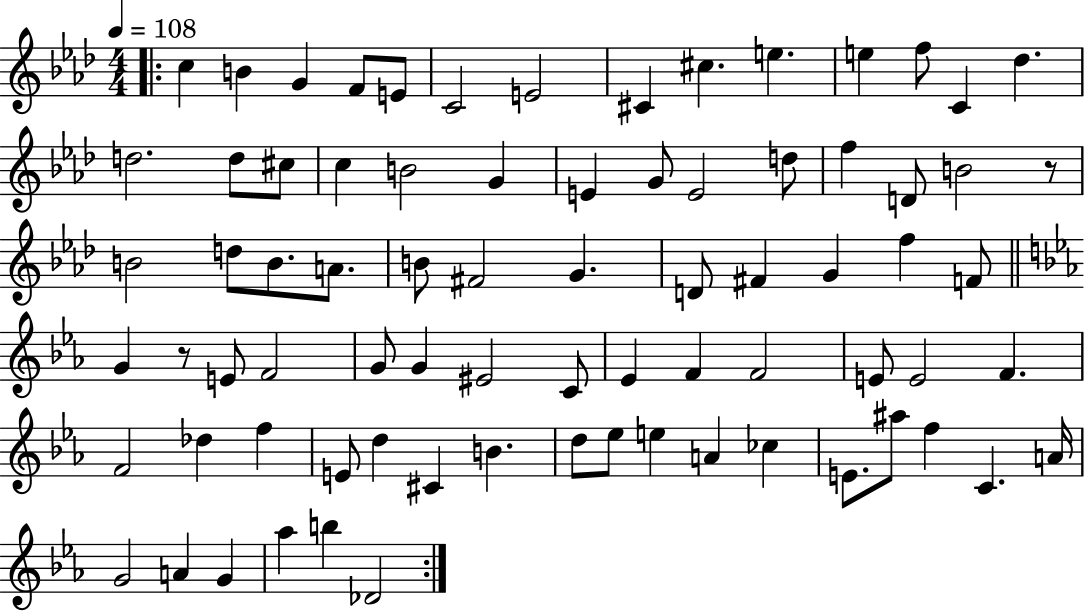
C5/q B4/q G4/q F4/e E4/e C4/h E4/h C#4/q C#5/q. E5/q. E5/q F5/e C4/q Db5/q. D5/h. D5/e C#5/e C5/q B4/h G4/q E4/q G4/e E4/h D5/e F5/q D4/e B4/h R/e B4/h D5/e B4/e. A4/e. B4/e F#4/h G4/q. D4/e F#4/q G4/q F5/q F4/e G4/q R/e E4/e F4/h G4/e G4/q E#4/h C4/e Eb4/q F4/q F4/h E4/e E4/h F4/q. F4/h Db5/q F5/q E4/e D5/q C#4/q B4/q. D5/e Eb5/e E5/q A4/q Cb5/q E4/e. A#5/e F5/q C4/q. A4/s G4/h A4/q G4/q Ab5/q B5/q Db4/h